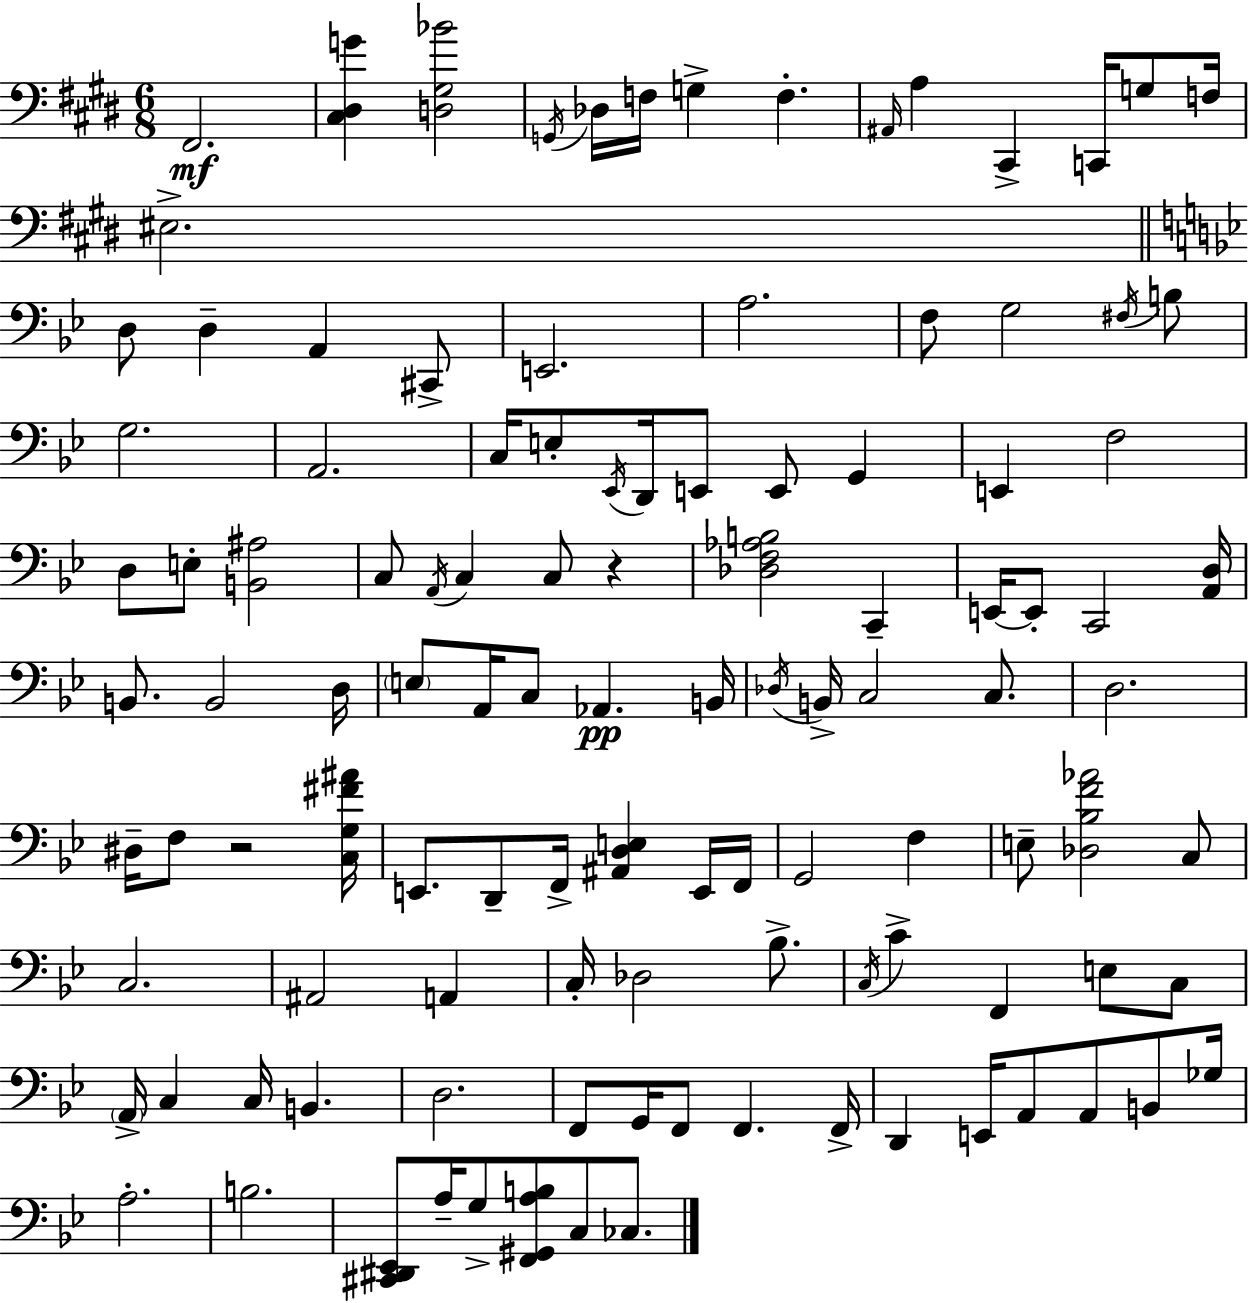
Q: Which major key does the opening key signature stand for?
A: E major